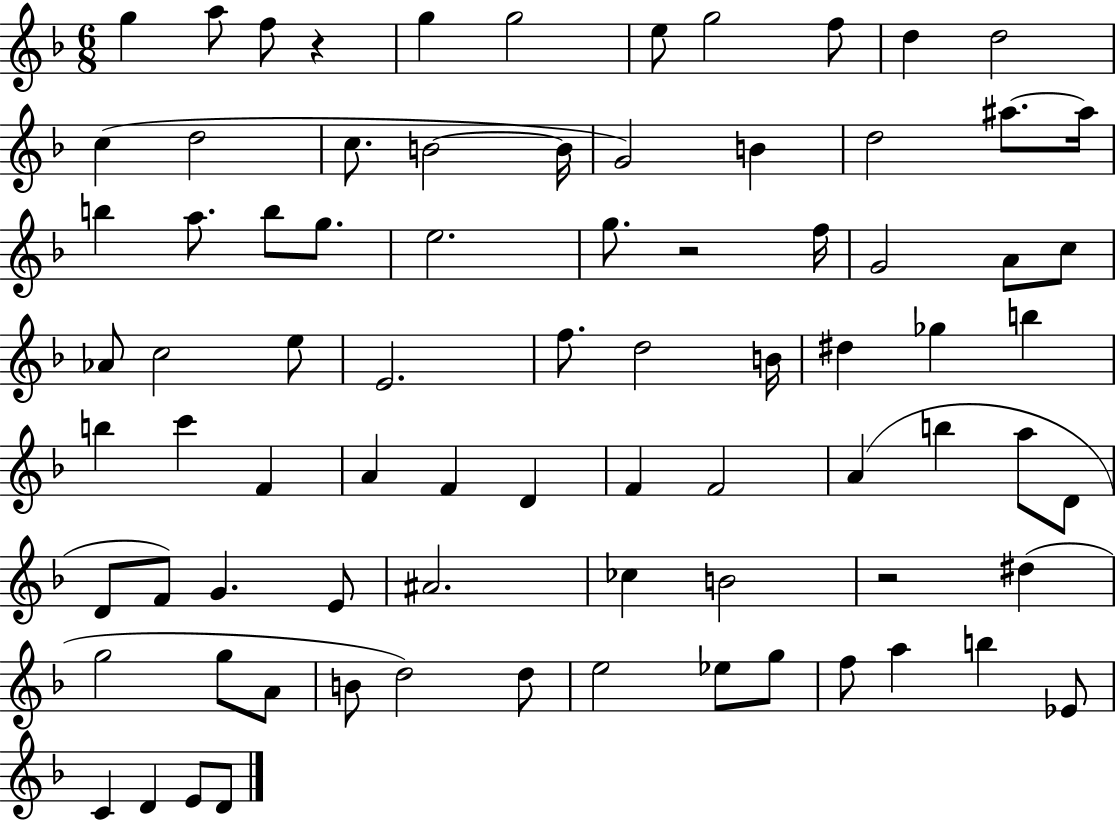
{
  \clef treble
  \numericTimeSignature
  \time 6/8
  \key f \major
  g''4 a''8 f''8 r4 | g''4 g''2 | e''8 g''2 f''8 | d''4 d''2 | \break c''4( d''2 | c''8. b'2~ b'16 | g'2) b'4 | d''2 ais''8.~ ais''16 | \break b''4 a''8. b''8 g''8. | e''2. | g''8. r2 f''16 | g'2 a'8 c''8 | \break aes'8 c''2 e''8 | e'2. | f''8. d''2 b'16 | dis''4 ges''4 b''4 | \break b''4 c'''4 f'4 | a'4 f'4 d'4 | f'4 f'2 | a'4( b''4 a''8 d'8 | \break d'8 f'8) g'4. e'8 | ais'2. | ces''4 b'2 | r2 dis''4( | \break g''2 g''8 a'8 | b'8 d''2) d''8 | e''2 ees''8 g''8 | f''8 a''4 b''4 ees'8 | \break c'4 d'4 e'8 d'8 | \bar "|."
}